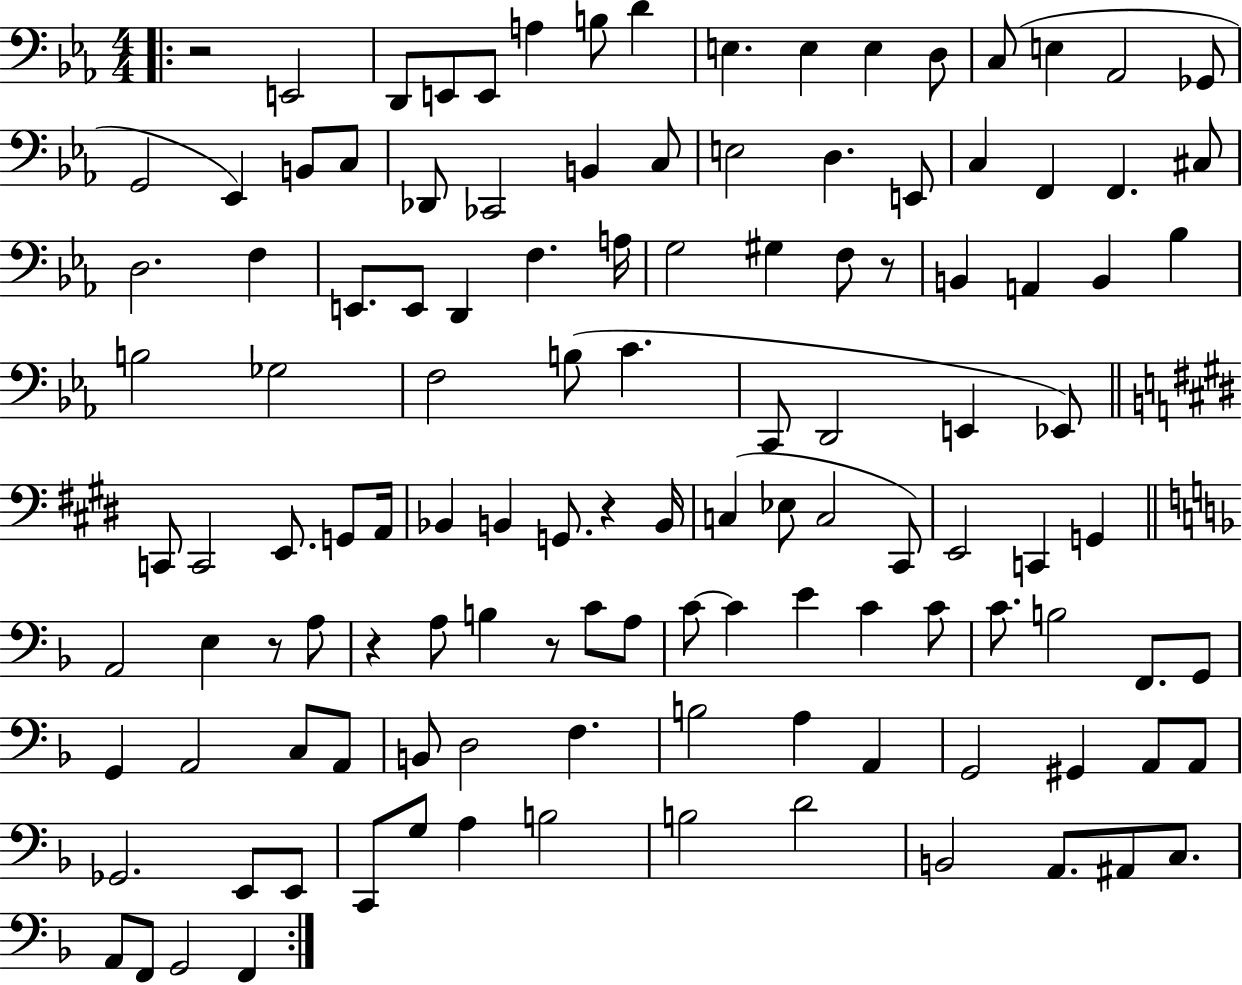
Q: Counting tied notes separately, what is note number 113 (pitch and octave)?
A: A2